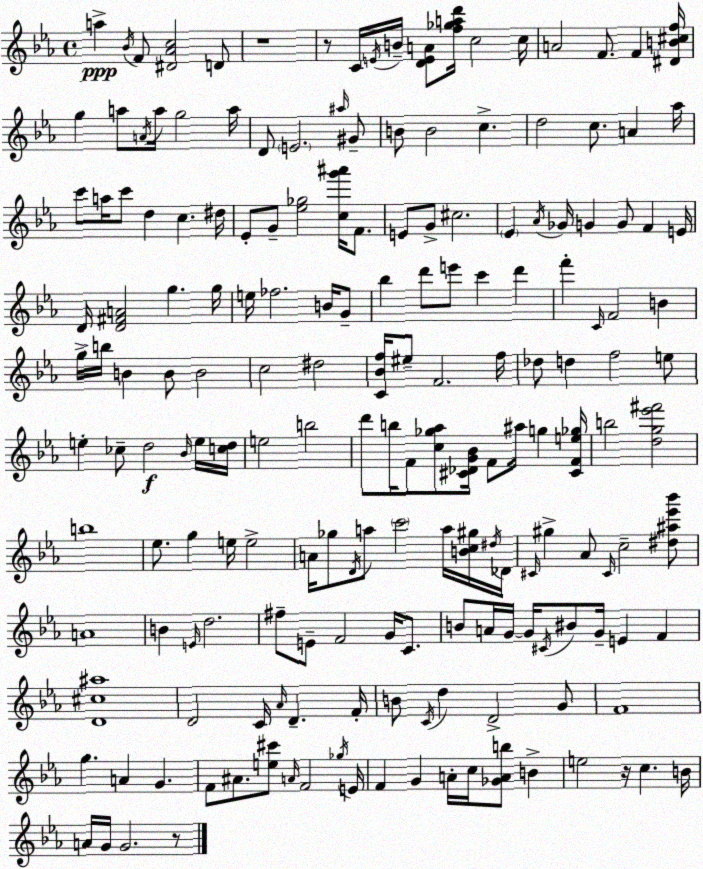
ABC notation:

X:1
T:
M:C
L:1/8
K:Cm
!ppp!!accent!=a2 {/B/2} F [^D_Ac]4 =D | z8 | z C/2 {/=E/2} !tenuto!=B/2 [D=E=A] [f_g=ad']/2 c4 c/2 | =A4 F3/2 F2 [^D=B^cf]/2 |
g2 =a {/=A/2} =a/2 g4 =a/2 | D =E6 {^a/2} !tenuto!^G | =B =B4 !accent!c3 | d4 c3/2 =A2 _a/2 |
c' =a/2 c' d2 c3 ^d/2 | .E !tenuto!G [e_g]4 [c=g'^a']/2 F3/2 | =E !accent!G ^c6 | E2 {/A/2} _G/2 =G2 =G F2 =E/2 |
D/2 [D^F=A]4 g3 g/2 | =e/2 _f6 =B/2 !tenuto!G | b2 d' =e' c'2 d'2 | .f'2 {C/2} F4 =B2 |
!accent!g/2 =b/2 =B2 =B =B4 | c4 ^d4 | [CBf]/2 !tenuto!^e F6 f/2 | _d =d2 f4 =e |
.=e2 !tenuto!_c !f!d4 {B/2} =e/2 [=cd]/2 | =e4 =b4 | d' =b/2 F [c_ga] [^C_D=G_B]/2 F ^a/2 =g2 [^CF=e_g]/2 | =b4 [dge'^f']4 |
=b8 | e3/2 g2 =e/2 !accent!=e4 | =A/2 _g {/D/2} =a c'4 =a/2 [=Bc^g]/2 {/^d/2} _D/2 | {^C/2} !accent!^g2 A {^C/2} !tenuto!=c4 [^d^ae'b'] |
=A8 | =B2 {=E/2} d6 | !tenuto!^f !tenuto!=E =F4 G/2 C3/2 | =B =A/2 G/2- G/2 {/^C/2} ^B !tenuto!G/2 =E2 F2 |
[D^c^a]8 | D4 C/2 {A/2} !tenuto!D3 .F/2 | =B {/C/2} d2 !accent!D4 G | F8 |
g3 =A2 G3 | F ^A3/2 [=e^c'] {=A/2} F4 {/_g/2} =E/2 | F2 G2 .=A/2 c/2 [_G=A=b] !accent!=B2 | =e4 z/2 c3 =B/2 |
=A/2 G/2 G6 z |]